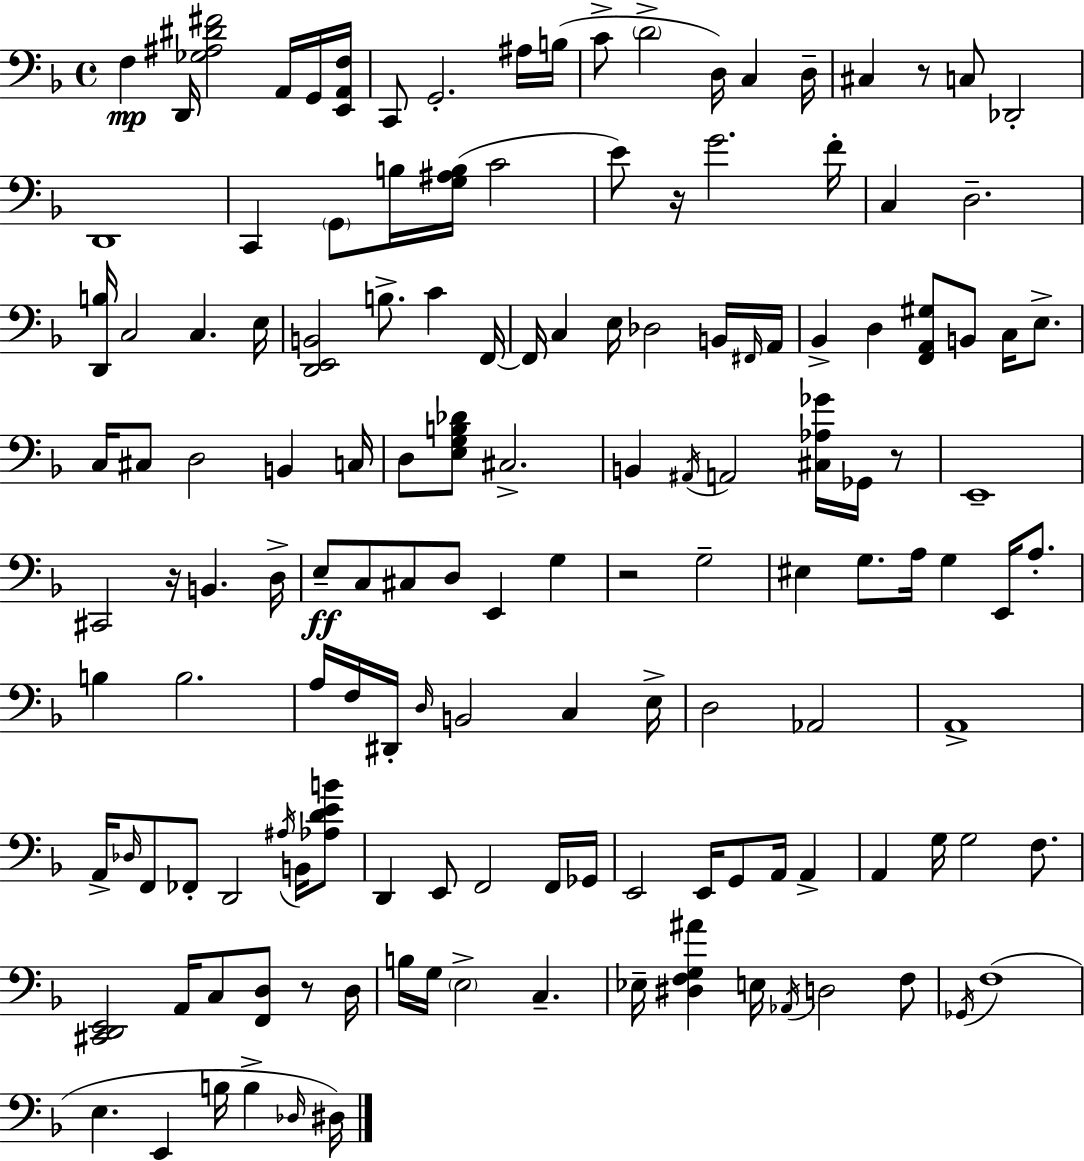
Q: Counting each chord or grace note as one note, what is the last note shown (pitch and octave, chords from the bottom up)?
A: D#3